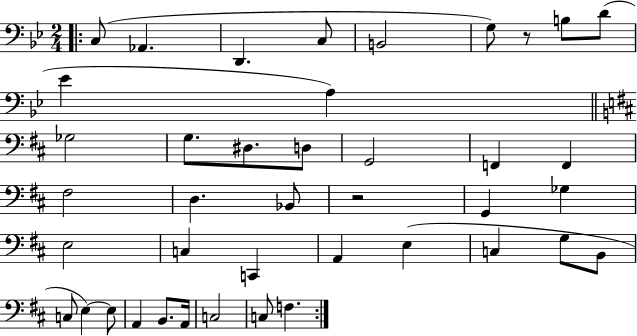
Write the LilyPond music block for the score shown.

{
  \clef bass
  \numericTimeSignature
  \time 2/4
  \key bes \major
  \repeat volta 2 { \bar ".|:" c8( aes,4. | d,4. c8 | b,2 | g8) r8 b8 d'8( | \break ees'4 a4) | \bar "||" \break \key d \major ges2 | g8. dis8. d8 | g,2 | f,4 f,4 | \break fis2 | d4. bes,8 | r2 | g,4 ges4 | \break e2 | c4 c,4 | a,4 e4( | c4 g8 b,8 | \break c8 e4~) e8 | a,4 b,8. a,16 | c2 | c8 f4. | \break }
}